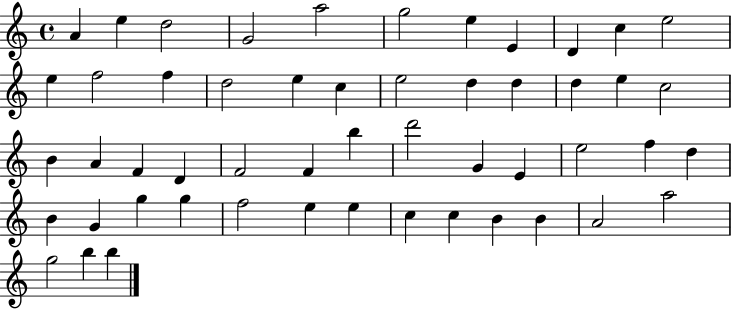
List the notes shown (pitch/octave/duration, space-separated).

A4/q E5/q D5/h G4/h A5/h G5/h E5/q E4/q D4/q C5/q E5/h E5/q F5/h F5/q D5/h E5/q C5/q E5/h D5/q D5/q D5/q E5/q C5/h B4/q A4/q F4/q D4/q F4/h F4/q B5/q D6/h G4/q E4/q E5/h F5/q D5/q B4/q G4/q G5/q G5/q F5/h E5/q E5/q C5/q C5/q B4/q B4/q A4/h A5/h G5/h B5/q B5/q